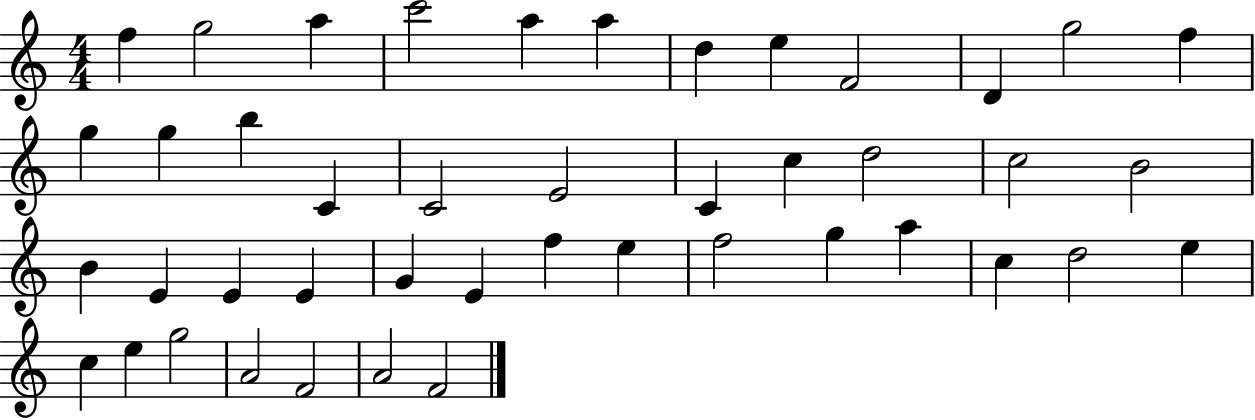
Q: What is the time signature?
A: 4/4